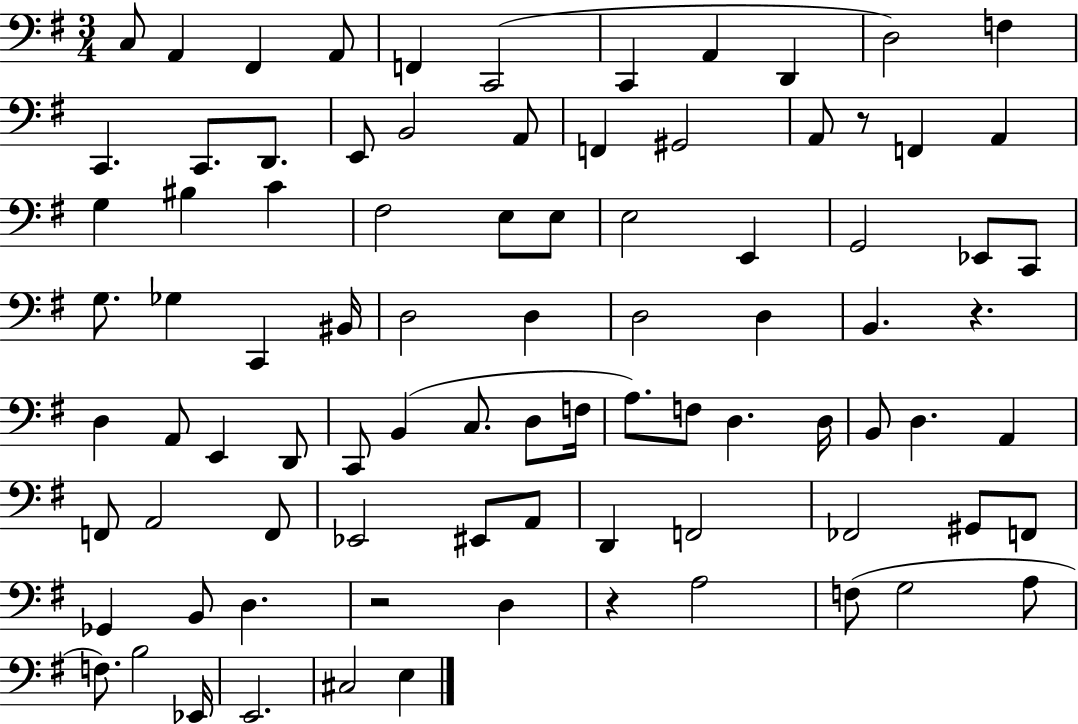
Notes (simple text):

C3/e A2/q F#2/q A2/e F2/q C2/h C2/q A2/q D2/q D3/h F3/q C2/q. C2/e. D2/e. E2/e B2/h A2/e F2/q G#2/h A2/e R/e F2/q A2/q G3/q B#3/q C4/q F#3/h E3/e E3/e E3/h E2/q G2/h Eb2/e C2/e G3/e. Gb3/q C2/q B#2/s D3/h D3/q D3/h D3/q B2/q. R/q. D3/q A2/e E2/q D2/e C2/e B2/q C3/e. D3/e F3/s A3/e. F3/e D3/q. D3/s B2/e D3/q. A2/q F2/e A2/h F2/e Eb2/h E#2/e A2/e D2/q F2/h Fb2/h G#2/e F2/e Gb2/q B2/e D3/q. R/h D3/q R/q A3/h F3/e G3/h A3/e F3/e. B3/h Eb2/s E2/h. C#3/h E3/q